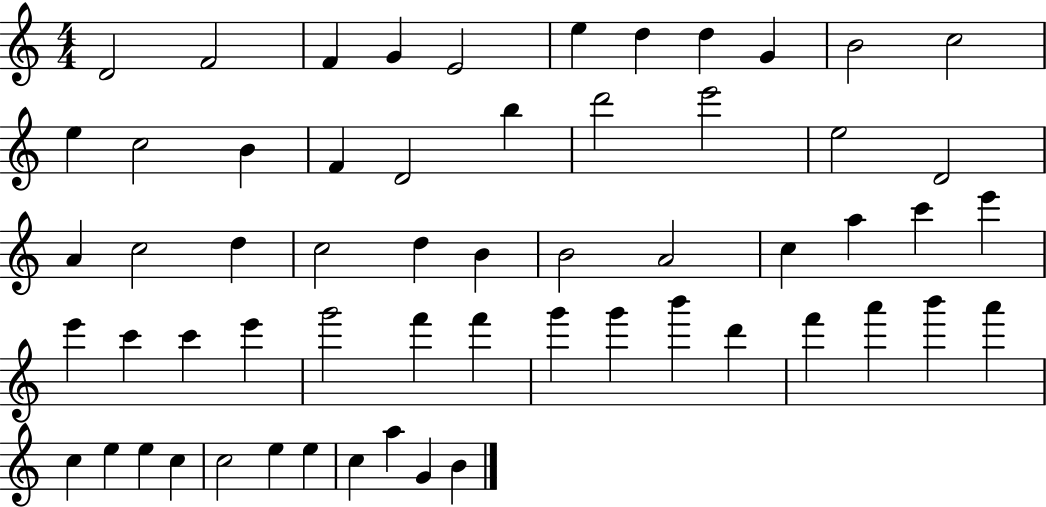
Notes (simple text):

D4/h F4/h F4/q G4/q E4/h E5/q D5/q D5/q G4/q B4/h C5/h E5/q C5/h B4/q F4/q D4/h B5/q D6/h E6/h E5/h D4/h A4/q C5/h D5/q C5/h D5/q B4/q B4/h A4/h C5/q A5/q C6/q E6/q E6/q C6/q C6/q E6/q G6/h F6/q F6/q G6/q G6/q B6/q D6/q F6/q A6/q B6/q A6/q C5/q E5/q E5/q C5/q C5/h E5/q E5/q C5/q A5/q G4/q B4/q